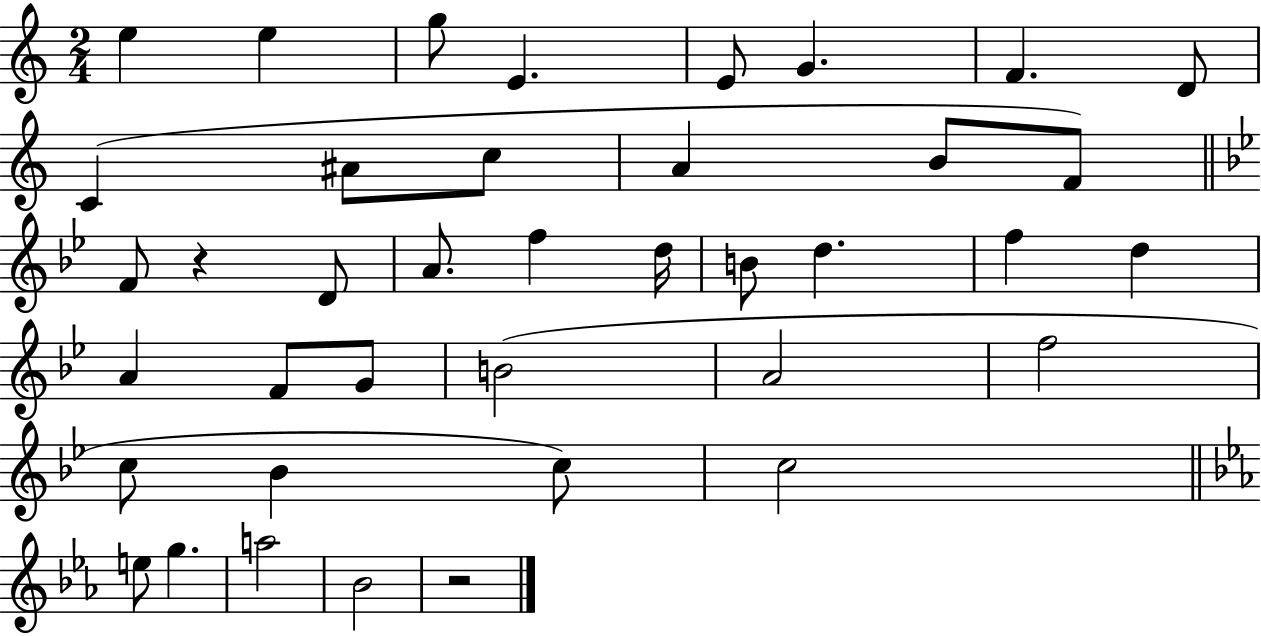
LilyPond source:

{
  \clef treble
  \numericTimeSignature
  \time 2/4
  \key c \major
  e''4 e''4 | g''8 e'4. | e'8 g'4. | f'4. d'8 | \break c'4( ais'8 c''8 | a'4 b'8 f'8) | \bar "||" \break \key g \minor f'8 r4 d'8 | a'8. f''4 d''16 | b'8 d''4. | f''4 d''4 | \break a'4 f'8 g'8 | b'2( | a'2 | f''2 | \break c''8 bes'4 c''8) | c''2 | \bar "||" \break \key ees \major e''8 g''4. | a''2 | bes'2 | r2 | \break \bar "|."
}